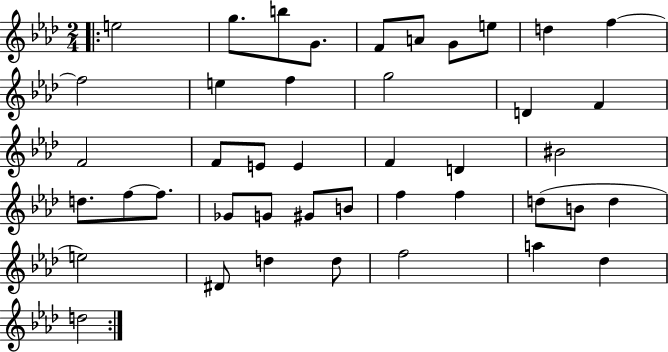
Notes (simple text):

E5/h G5/e. B5/e G4/e. F4/e A4/e G4/e E5/e D5/q F5/q F5/h E5/q F5/q G5/h D4/q F4/q F4/h F4/e E4/e E4/q F4/q D4/q B#4/h D5/e. F5/e F5/e. Gb4/e G4/e G#4/e B4/e F5/q F5/q D5/e B4/e D5/q E5/h D#4/e D5/q D5/e F5/h A5/q Db5/q D5/h